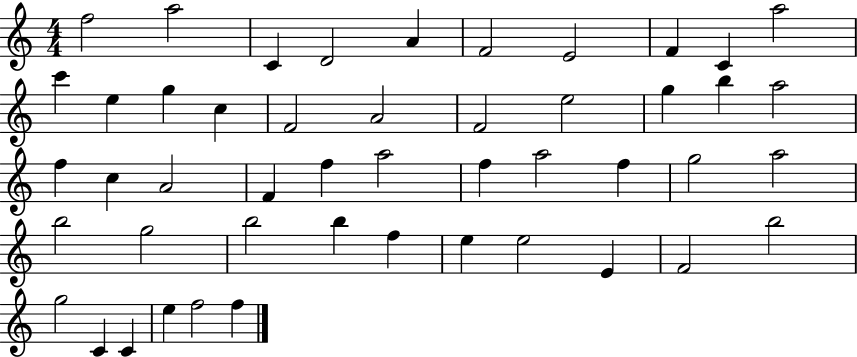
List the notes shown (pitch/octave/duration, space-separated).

F5/h A5/h C4/q D4/h A4/q F4/h E4/h F4/q C4/q A5/h C6/q E5/q G5/q C5/q F4/h A4/h F4/h E5/h G5/q B5/q A5/h F5/q C5/q A4/h F4/q F5/q A5/h F5/q A5/h F5/q G5/h A5/h B5/h G5/h B5/h B5/q F5/q E5/q E5/h E4/q F4/h B5/h G5/h C4/q C4/q E5/q F5/h F5/q